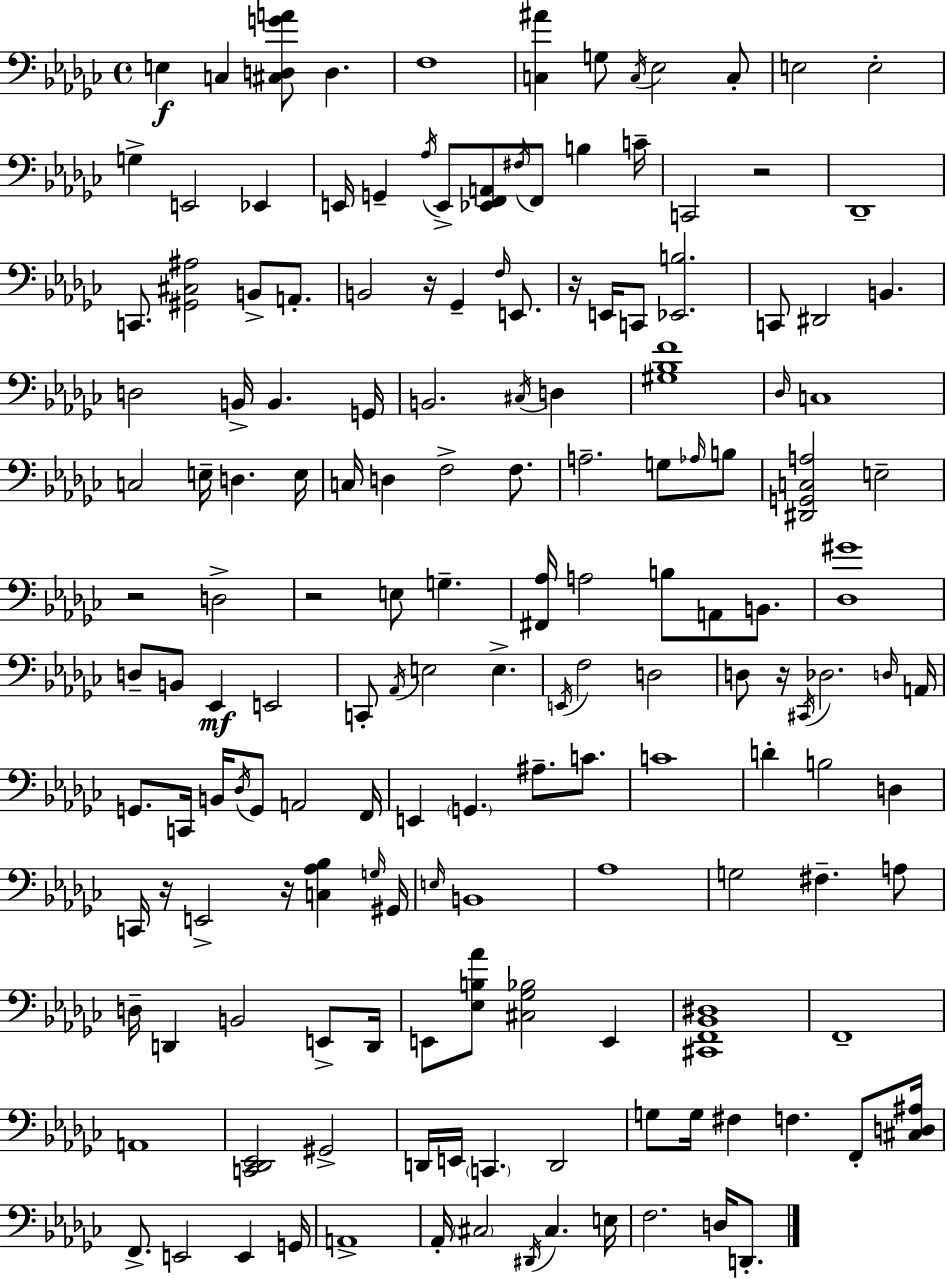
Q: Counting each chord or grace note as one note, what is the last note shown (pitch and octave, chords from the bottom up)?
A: D2